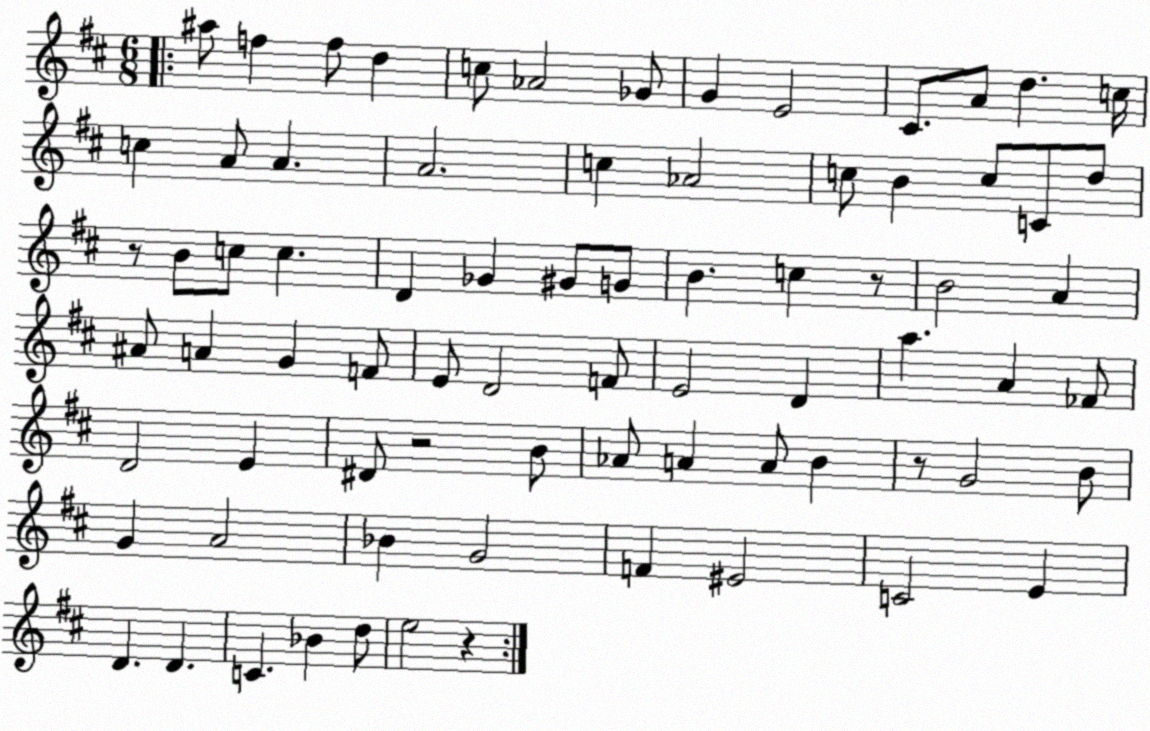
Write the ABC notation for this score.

X:1
T:
M:6/8
L:1/8
K:D
|: ^a =f2 =f d2 | =c _A4 _G | G2 E4 | C3/2 A d3 =c/2 |
=c2 A A3 | A6 | =c2 _A4 | =c B2 =c =C d |
z B =c =c3 | D2 _G2 ^G =G | B3 =c2 z | B4 A2 |
^A =A2 G2 =F | E D4 =F | E4 D2 | a3 A2 _F |
D4 E2 | ^D z4 B | _A =A2 =A B2 | z G4 B |
G2 A4 | _B2 G4 | =F2 ^E4 | =C4 E2 |
D3 D3 | =C3 _B2 d | e4 z2 :|